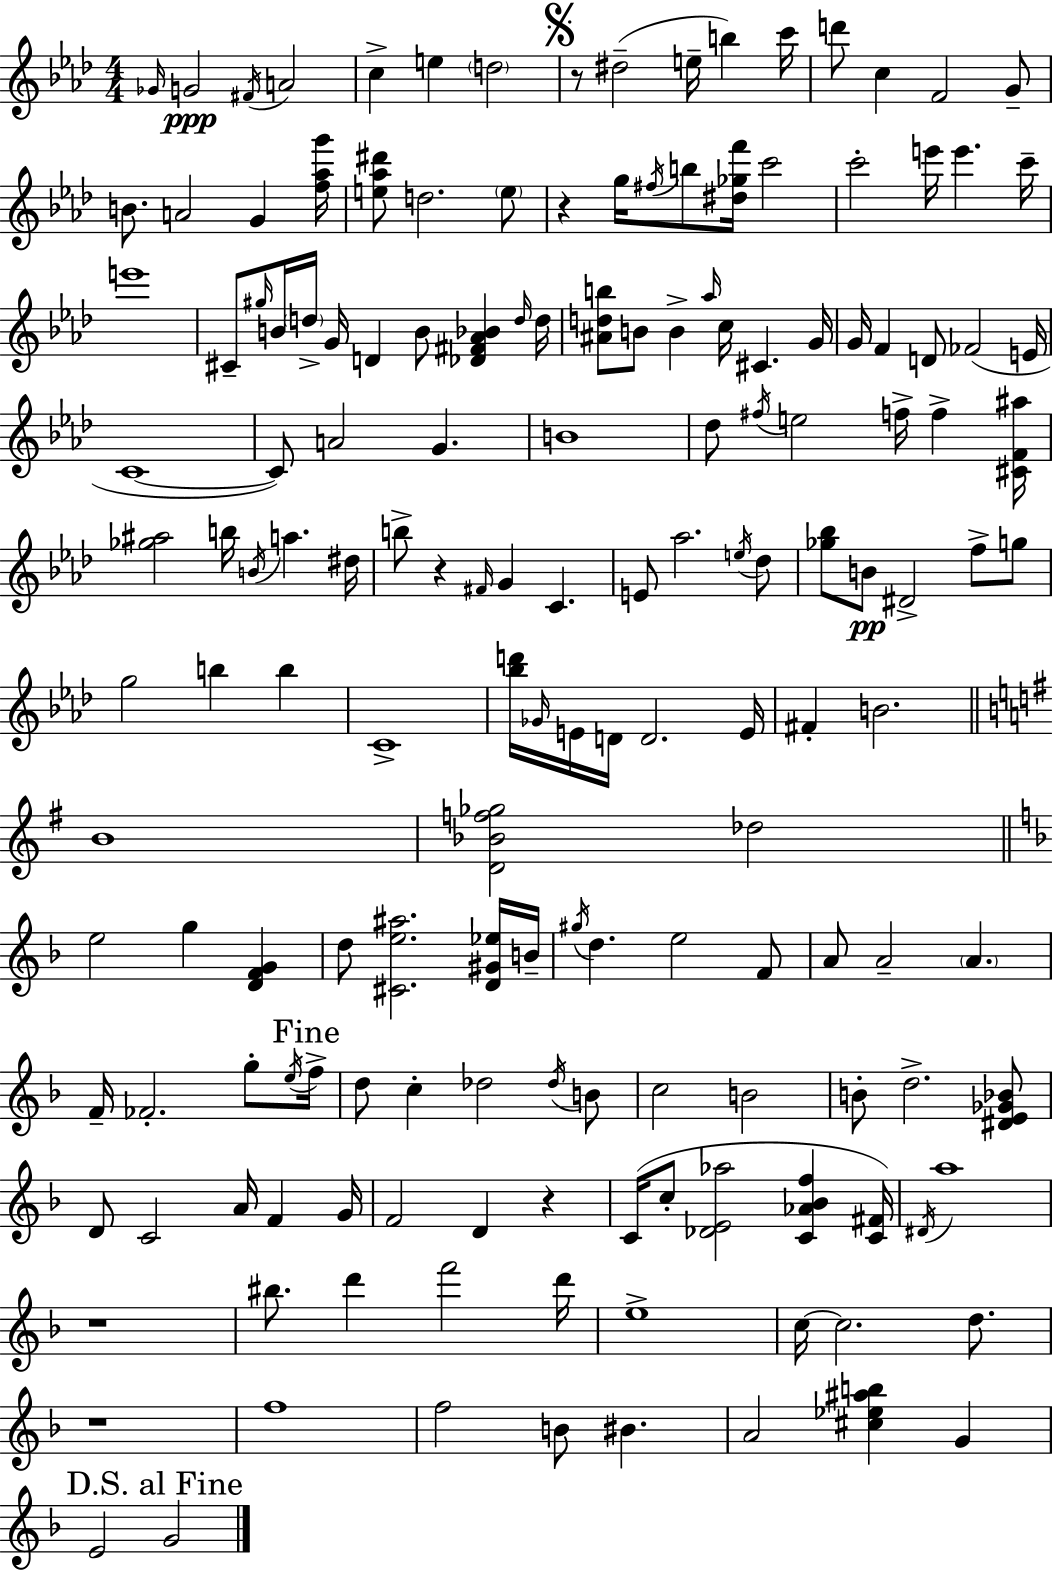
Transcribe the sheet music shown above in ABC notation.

X:1
T:
M:4/4
L:1/8
K:Ab
{_G/2} !ppp!=G4 {/^F/2} =A4 | !accent!c2 =e2 =d4 !segno!| z (!tenuto!^d4 !tenuto!=e/2 =b2) c'/2 | =d' c2 F4 !tenuto!G |
=B3/2 =A4 G2 [f_ag']/2 | [=ea^d'] =d6 =e | z2 g/2 {/^f/2} =b [^d_g=f']/2 c'4 | .c'4 =e'/2 =e'3 !tenuto!c'/2 |
=e'8 | !tenuto!^C {^g/2} =B/2 !accent!=d/2 =G/2 =D2 =B [_D^FA_B]2 {=d/2} =d/2 | [^A=d=b] =B !accent!=B2 {_a/2} c/2 ^C3 G/2 | G/2 F2 =D (_F4 =E/2 |
C8- | C) =A4 G3 | =B8 | d {/^f/2} =e4 !accent!=f/2 !accent!=f2 [^C=F^a]/2 |
[_g^a]4 =b/2 {/=B/2} =a3 ^d/2 | !accent!=b z2 {^F/2} G2 C3 | =E a6 {/=e/2} d | [_gb] !pp!=B !accent!^D4 !accent!f =g |
g4 =b2 =b2 | !accent!C8 | [b=d']/2 {_G/2} =E/2 =D/2 =D6 =E/2 | .^F2 =B6 ||
K:G
B8 | [D_B=f_g]4 _d4 ||
K:F
e4 g2 [DFG]2 | d [^Ce^a]6 [D^G_e]/2 !tenuto!=B/2 | {/^g/2} d3 e4 F | A !tenuto!A4 A3 |
!tenuto!F/2 ._F6 .g {/e/2} !accent!=f/2 "^Fine"| d .c2 _d4 {/_d/2} =B | c4 =B4 | .=B !accent!d6 [^DE_G_B] |
D C4 A/2 F2 G/2 | F4 D2 z2 | (C/2 .c [_DE_a]4 [C_ABf]2 [C^F]/2) | {/^D/2} a8 |
z8 | ^b3/2 d'2 f'4 d'/2 | !accent!e8 | c/2- c6 d3/2 |
z8 | f8 | f4 =B ^B3 | A4 [^c_e^a=b]2 G2 |
E4 G4 "^D.S. al Fine"|]